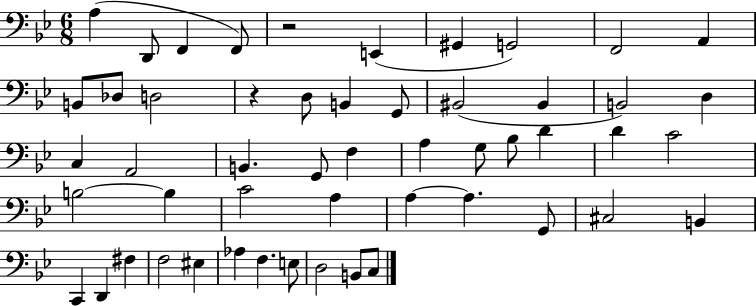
A3/q D2/e F2/q F2/e R/h E2/q G#2/q G2/h F2/h A2/q B2/e Db3/e D3/h R/q D3/e B2/q G2/e B#2/h B#2/q B2/h D3/q C3/q A2/h B2/q. G2/e F3/q A3/q G3/e Bb3/e D4/q D4/q C4/h B3/h B3/q C4/h A3/q A3/q A3/q. G2/e C#3/h B2/q C2/q D2/q F#3/q F3/h E#3/q Ab3/q F3/q. E3/e D3/h B2/e C3/e